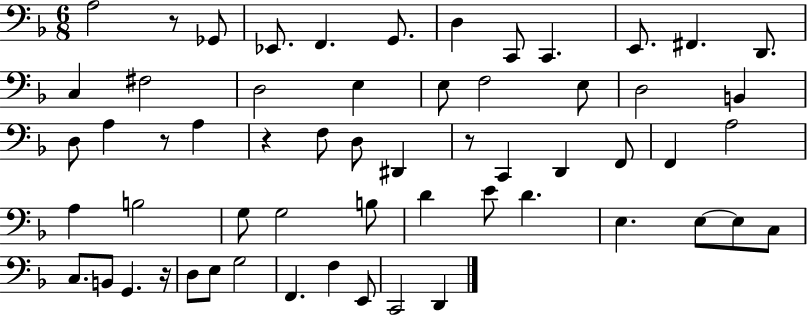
X:1
T:
M:6/8
L:1/8
K:F clef=bass
A,4 z _G,, | _E,,3/2 F,,3 G,,3/2 | D,2 C,, C,,3 | E,,3/2 ^F,,3 D,,3/2 |
C,2 ^F,4 | D,4 E,2 | E, F,4 E, | D,4 =B,,2 |
D, A,2 z A,2 | z2 F, D, ^D,,2 | z C,,2 D,,2 F,, | F,,2 A,4 |
A,2 =B,4 | G, G,4 =B, | D2 E D3 | E,3 E,- E, C, |
C,3/2 =B,, G,,3 z/2 | D, E, G,4 | F,,3 F,2 E,, | C,,4 D,,2 |]